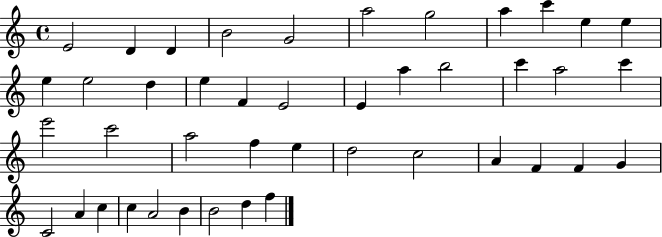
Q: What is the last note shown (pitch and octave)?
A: F5